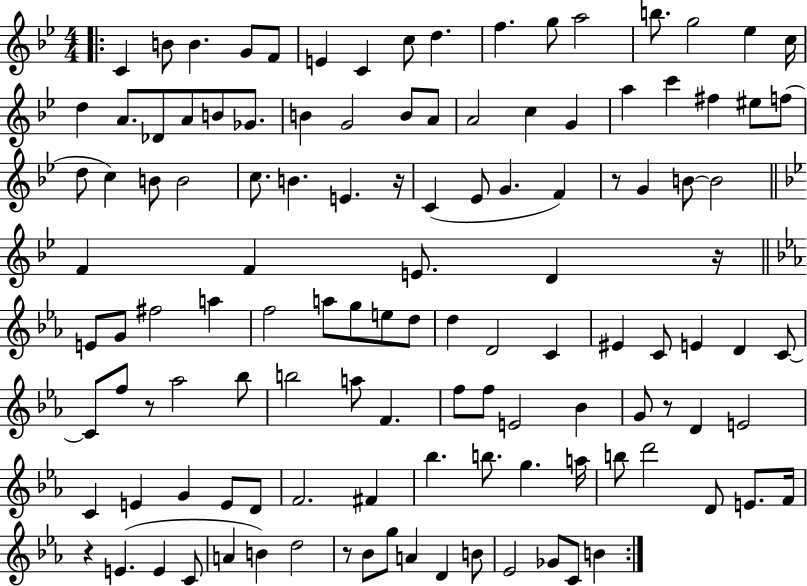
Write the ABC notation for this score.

X:1
T:
M:4/4
L:1/8
K:Bb
|: C2 =B =B3 G F | =E2 C2 c d3 | f3 g a4 | =b3/2 g4 e2 c/2 |
d2 A3/2 _D A =B _G3/2 | =B2 G4 =B A | A4 c2 G2 | a2 c'2 ^f2 ^e (=f |
d c2) =B =B4 | c3/2 =B3 =E3 z/2 | (C2 E G3 F2) | z G2 =B- =B4 ||
K:Bb
F2 F2 =E3/2 D2 z/2 ||
K:Eb
=E G ^f4 =a2 | f4 =a g =e d | d2 D4 C2 | ^E2 C =E2 D2 C- |
C f z a4 b | =b4 =a F3 | f f =E4 B2 | G z D2 =E4 |
C2 =E2 G2 =E D | F6 ^F2 | b3 =b3/2 g3 =a/2 | =b d'4 D =E3/2 F/2 |
z2 (=E3 =E2 C | =A2 =B2) d4 | z B g =A2 D2 =B | E4 _G C =B2 :|